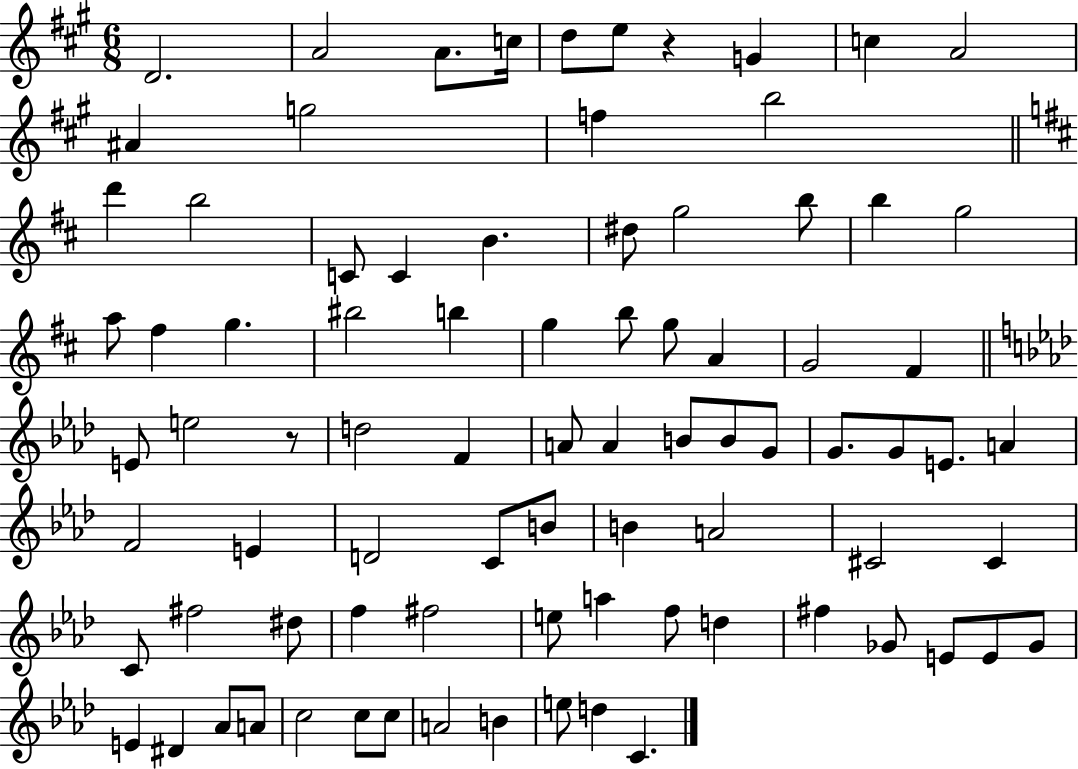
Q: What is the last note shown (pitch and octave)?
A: C4